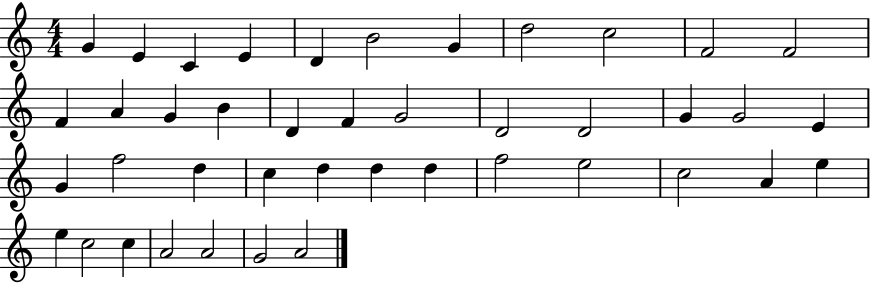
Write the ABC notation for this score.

X:1
T:
M:4/4
L:1/8
K:C
G2 E2 C2 E2 | D2 B4 G2 | d4 c4 | F4 F4 |
F2 A2 G2 B2 | D2 F2 G4 | D4 D4 | G2 G4 E2 |
G2 f4 d2 | c2 d2 d2 d2 | f4 e4 | c4 A2 e2 |
e2 c4 c2 | A4 A4 | G4 A4 |]